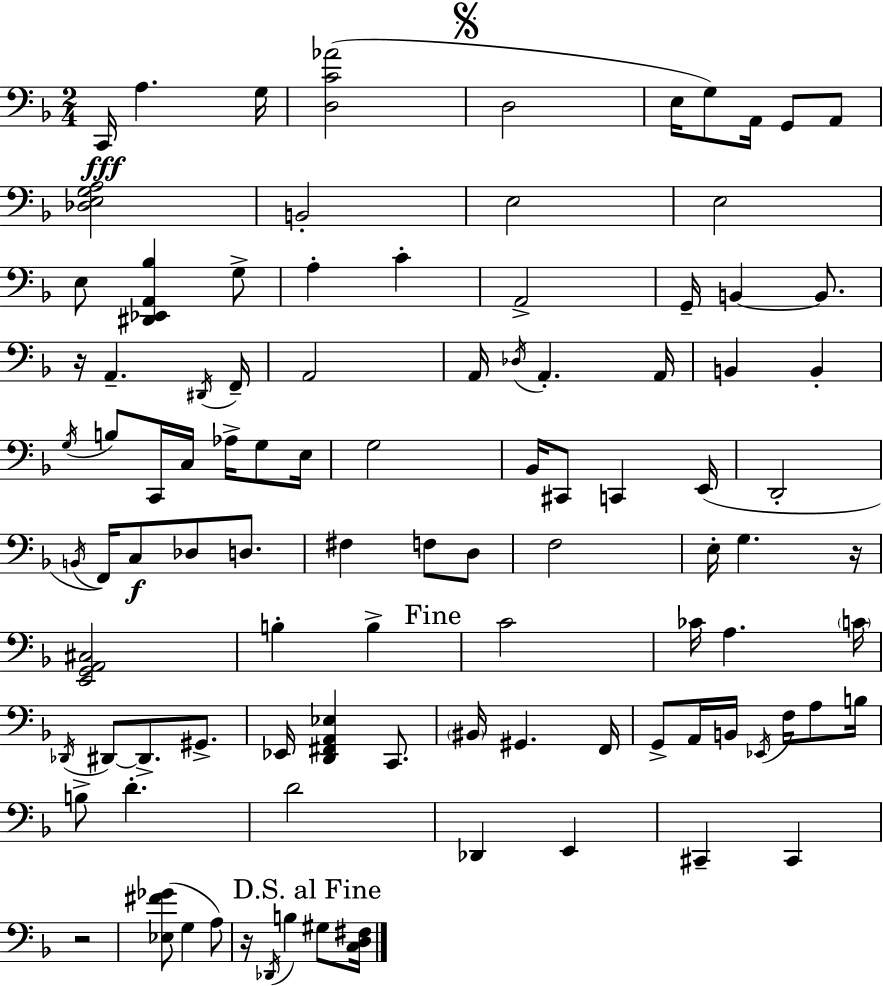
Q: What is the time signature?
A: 2/4